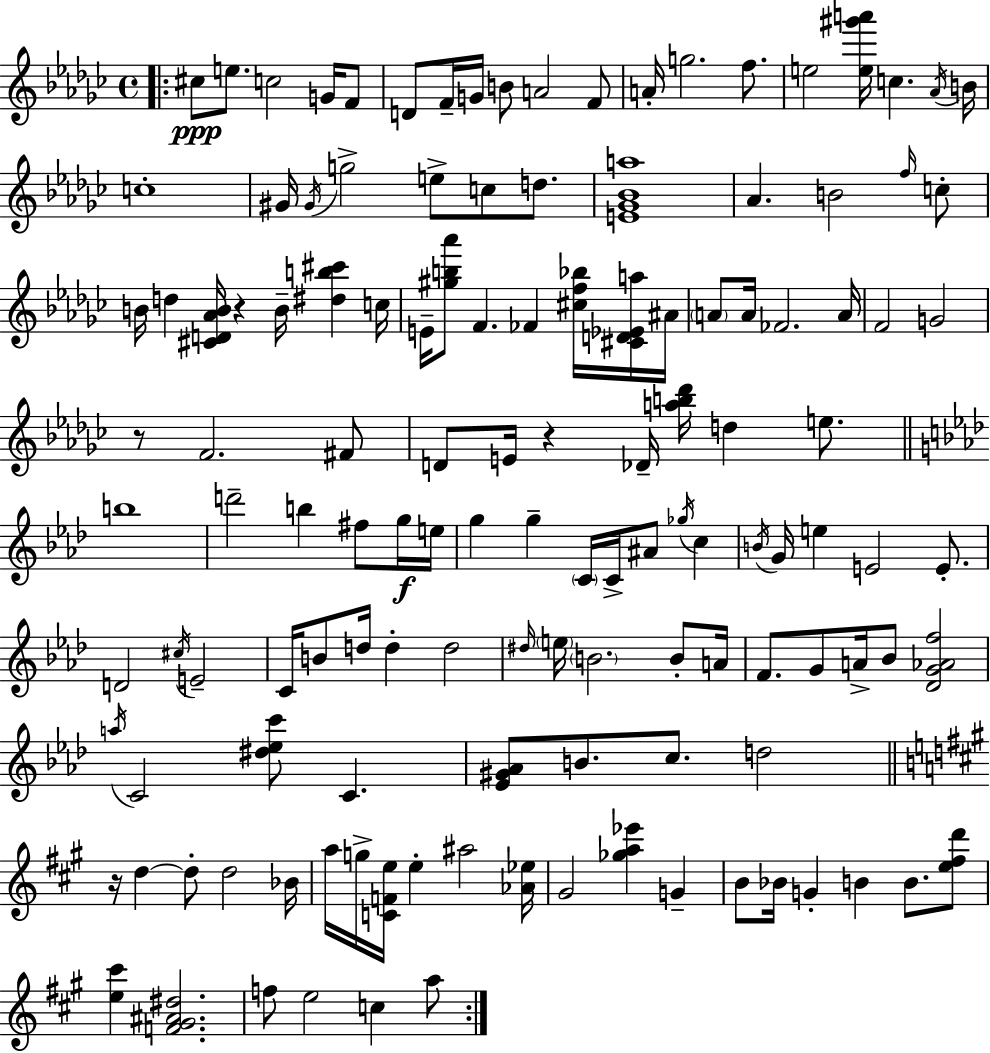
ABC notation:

X:1
T:
M:C
L:1/8
K:Ebm
|: !ppp!^c =e3/2 =c4 =G/2 F | =D !tenuto!F/2 =G/2 =B =A4 F | .=A/2 =g6 f3/2 | =e4 [=e^g'=a']/2 =c3 {/_A/2} =B/2 |
.=c8 | ^G/2 {/^G/2} !accent!=g4 !accent!=e =c =d3/2 | [=EGB=a]8 | A3 =B4 {f/2} .=c |
=B/2 =d2 [^C=DA=B]/2 z2 !tenuto!=B/2 [^d=b^c']2 =c/2 | !tenuto!=E/2 [^g=ba'] F3 _F2 [^c=f_b]/2 [^C=D_E=a]/2 ^A/2 | =A =A/2 _F6 =A/2 | F4 =G4 |
z F6 ^F | =D =E/2 z2 !tenuto!_D/2 [=a=b_d']/2 =d2 =e3/2 ||
K:Ab
=b8 | !tenuto!=d'4 =b2 ^f !f!g/2 =e/2 | g2 !tenuto!g2 C/2 !accent!C/2 ^A {/_g/2} c2 | {/=B/2} G/2 =e2 =E4 .=E3/2 |
=D4 {/^c/2} !tenuto!=E4 | C/2 =B =d/2 .=d2 =d4 | {^d/2} =e/2 =B6 .=B =A/2 | F3/2 G !accent!=A/2 B [DG_Af]4 |
{/=a/2} C4 [^dec'] C3 | [E^GA] =B3/2 c3/2 =d4 ||
K:A
z/2 d2- .d d4 _B/2 | a/2 !accent!=g/2 [=C=Fe]/2 .e2 ^a4 [_A_e]/2 | G4 [_ga_e']2 !tenuto!=G2 | B _B/2 .=G2 =B2 =B3/2 [efd'] |
[ec']2 [=FG^A^d]6 | =f e4 =c2 a :|